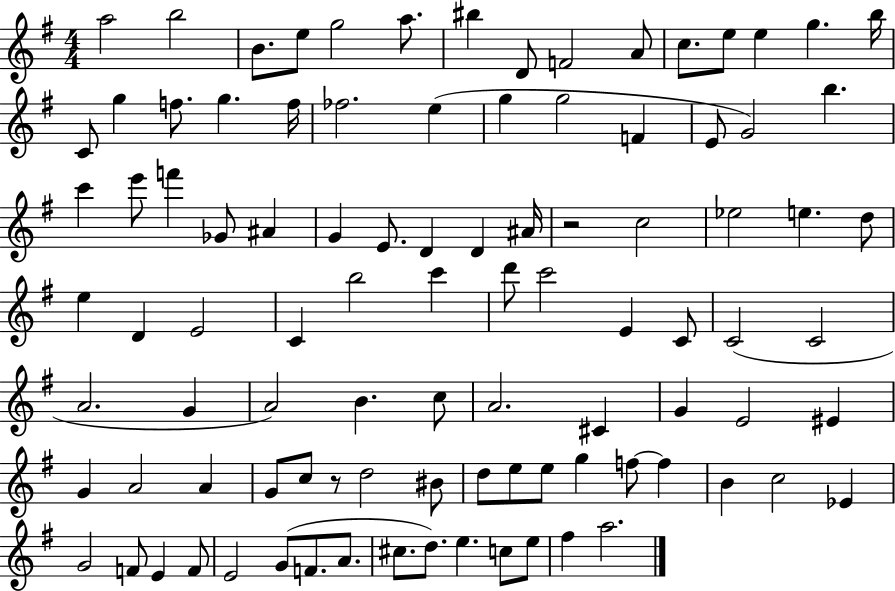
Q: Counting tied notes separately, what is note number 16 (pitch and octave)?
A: C4